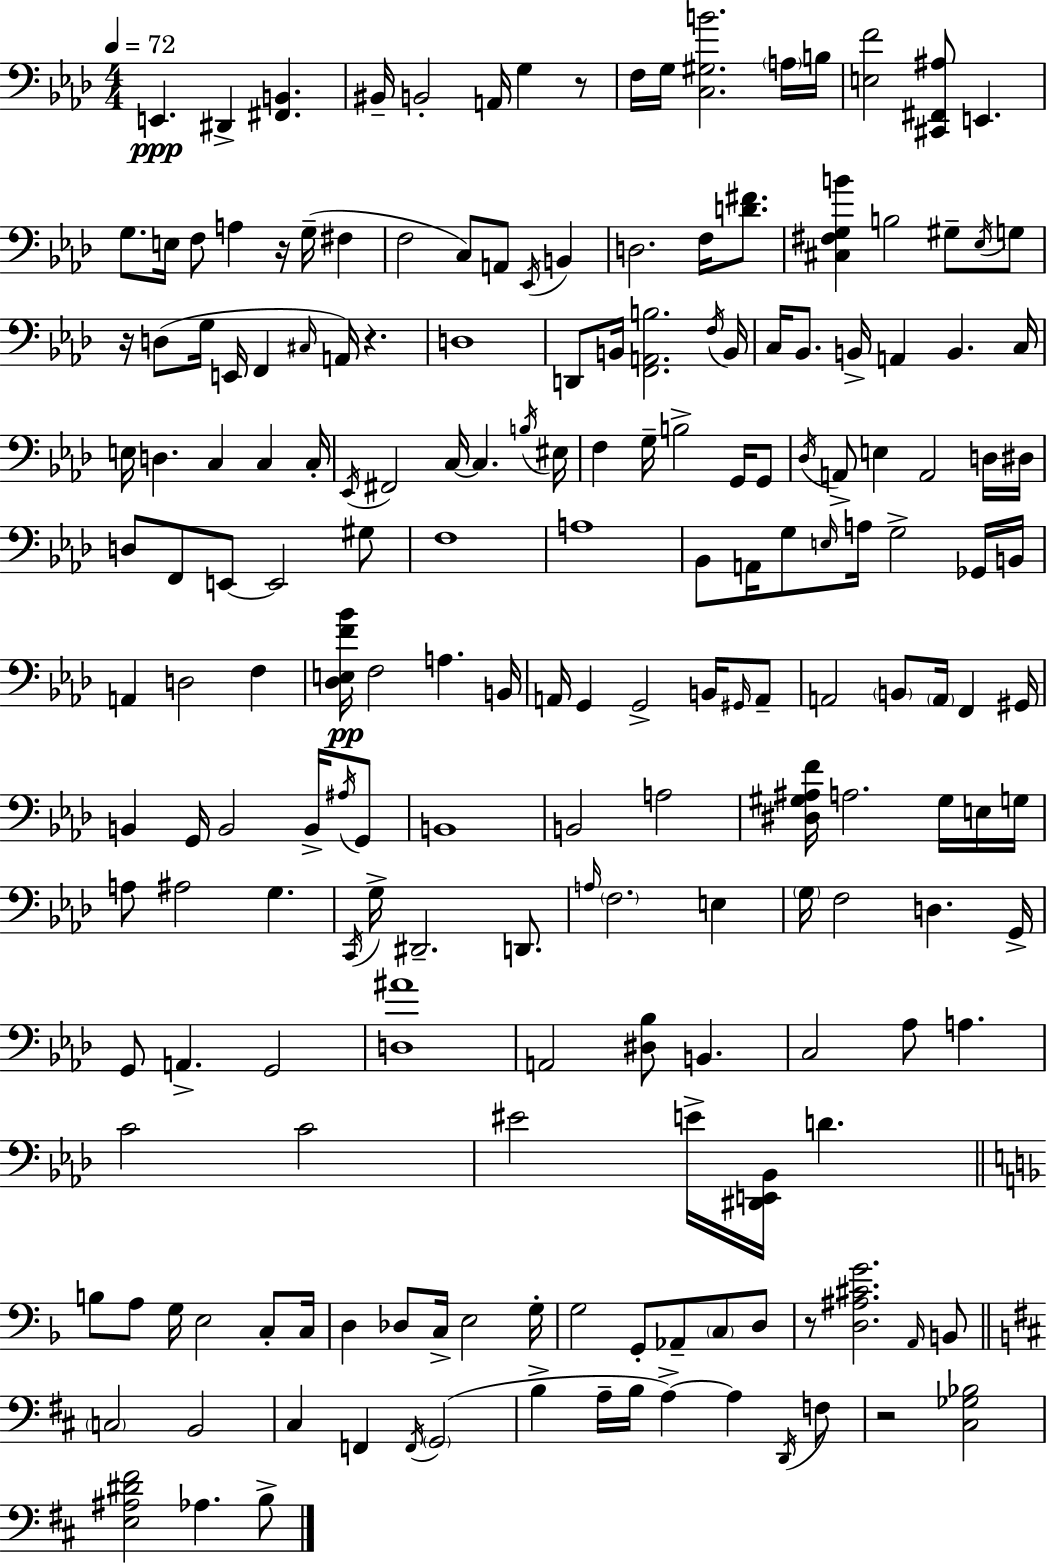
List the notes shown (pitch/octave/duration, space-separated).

E2/q. D#2/q [F#2,B2]/q. B#2/s B2/h A2/s G3/q R/e F3/s G3/s [C3,G#3,B4]/h. A3/s B3/s [E3,F4]/h [C#2,F#2,A#3]/e E2/q. G3/e. E3/s F3/e A3/q R/s G3/s F#3/q F3/h C3/e A2/e {Eb2/s} B2/q D3/h. F3/s [D4,F#4]/e. [C#3,F#3,G3,B4]/q B3/h G#3/e {Eb3/s} G3/e R/s D3/e G3/s E2/s F2/q {C#3/s} A2/s R/q. D3/w D2/e B2/s [F2,A2,B3]/h. {F3/s} B2/s C3/s Bb2/e. B2/s A2/q B2/q. C3/s E3/s D3/q. C3/q C3/q C3/s {Eb2/s} F#2/h C3/s C3/q. {B3/s} E#3/s F3/q G3/s B3/h G2/s G2/e {Db3/s} A2/e E3/q A2/h D3/s D#3/s D3/e F2/e E2/e E2/h G#3/e F3/w A3/w Bb2/e A2/s G3/e {E3/s} A3/s G3/h Gb2/s B2/s A2/q D3/h F3/q [Db3,E3,F4,Bb4]/s F3/h A3/q. B2/s A2/s G2/q G2/h B2/s {G#2/s} A2/e A2/h B2/e A2/s F2/q G#2/s B2/q G2/s B2/h B2/s {A#3/s} G2/e B2/w B2/h A3/h [D#3,G#3,A#3,F4]/s A3/h. G#3/s E3/s G3/s A3/e A#3/h G3/q. {C2/s} G3/s D#2/h. D2/e. {A3/s} F3/h. E3/q G3/s F3/h D3/q. G2/s G2/e A2/q. G2/h [D3,A#4]/w A2/h [D#3,Bb3]/e B2/q. C3/h Ab3/e A3/q. C4/h C4/h E#4/h E4/s [D#2,E2,Bb2]/s D4/q. B3/e A3/e G3/s E3/h C3/e C3/s D3/q Db3/e C3/s E3/h G3/s G3/h G2/e Ab2/e C3/e D3/e R/e [D3,A#3,C#4,G4]/h. {A2/s} B2/e C3/h B2/h C#3/q F2/q {F2/s} G2/h B3/q A3/s B3/s A3/q A3/q {D2/s} F3/e R/h [C#3,Gb3,Bb3]/h [E3,A#3,D#4,F#4]/h Ab3/q. B3/e